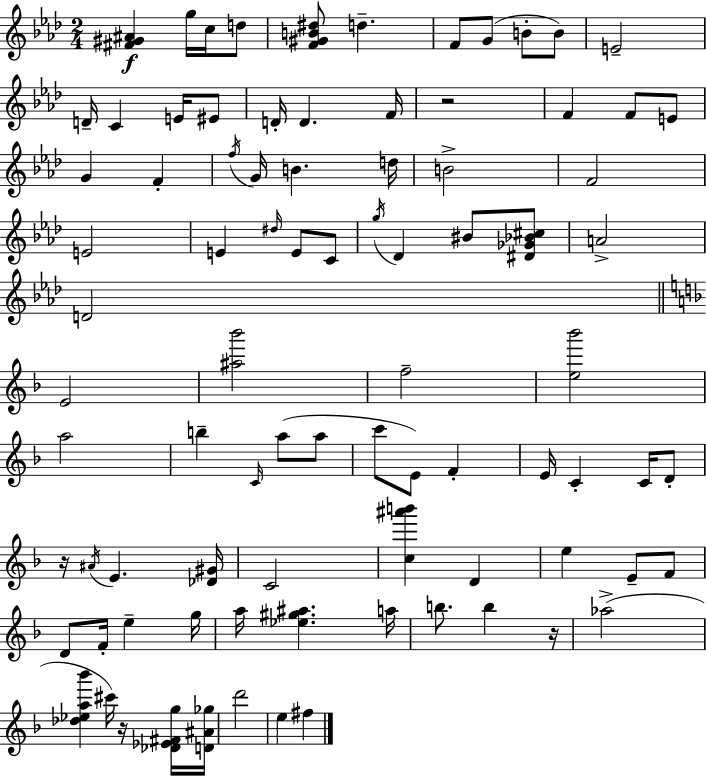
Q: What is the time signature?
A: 2/4